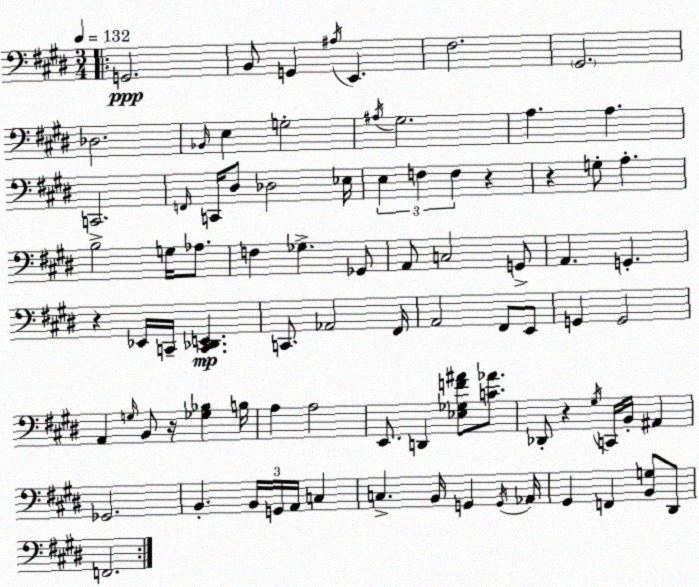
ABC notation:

X:1
T:
M:3/4
L:1/8
Q:1/4=132
K:E clef=bass
|: !ppp!=G,,6 | B,, =G,,2 {/^A,/2} E,,3 | F,6 | G,,6 |
_D,6 | {_B,,/2} E,2 .=G,4 | {/^A,/2} G,6 | A,3 A,3 |
=C,,6 | {=F,,/2} =C,,/2 D, _D,4 _E,/2 | (3E,2 =F,2 =F,2 z2 | z2 .=G, .A,3 |
!accent!B,4 =G,/2 _A,3/2 | =F,2 !accent!_G,3 _G,, | A,, =C,4 !accent!=G,, | A,,3 .=G,,3 |
z2 _E,,/2 !tenuto!=C,,/2 !mp![=C,,_D,,=E,,]3 | =C,,3/2 _A,,4 F,,/2 | A,,4 F,, E,, | =G,,2 =G,,4 |
A,,2 {=G,/2} B,, z/2 [_G,_B,]2 =B,/2 | A,2 A,4 | E,,3/2 =D,,2 [_E,_G,=F^A] [=C_A]3/2 | ._D,, z2 {/G,/2} =C,,/2 .B,,/2 ^A,,2 |
_G,,6 | .B,,3 (3B,,/2 =G,,/2 A,,/2 =C,2 | !accent!=C,3 B,,/2 =G,,2 {/=G,,/2} _A,,/2 | G,,2 =F,,2 [B,,=G,] D,, |
=F,,6 :|